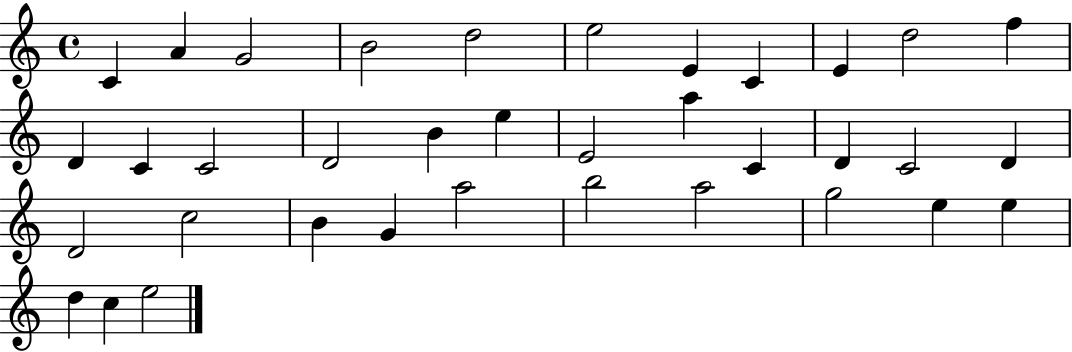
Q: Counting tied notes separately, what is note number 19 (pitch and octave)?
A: A5